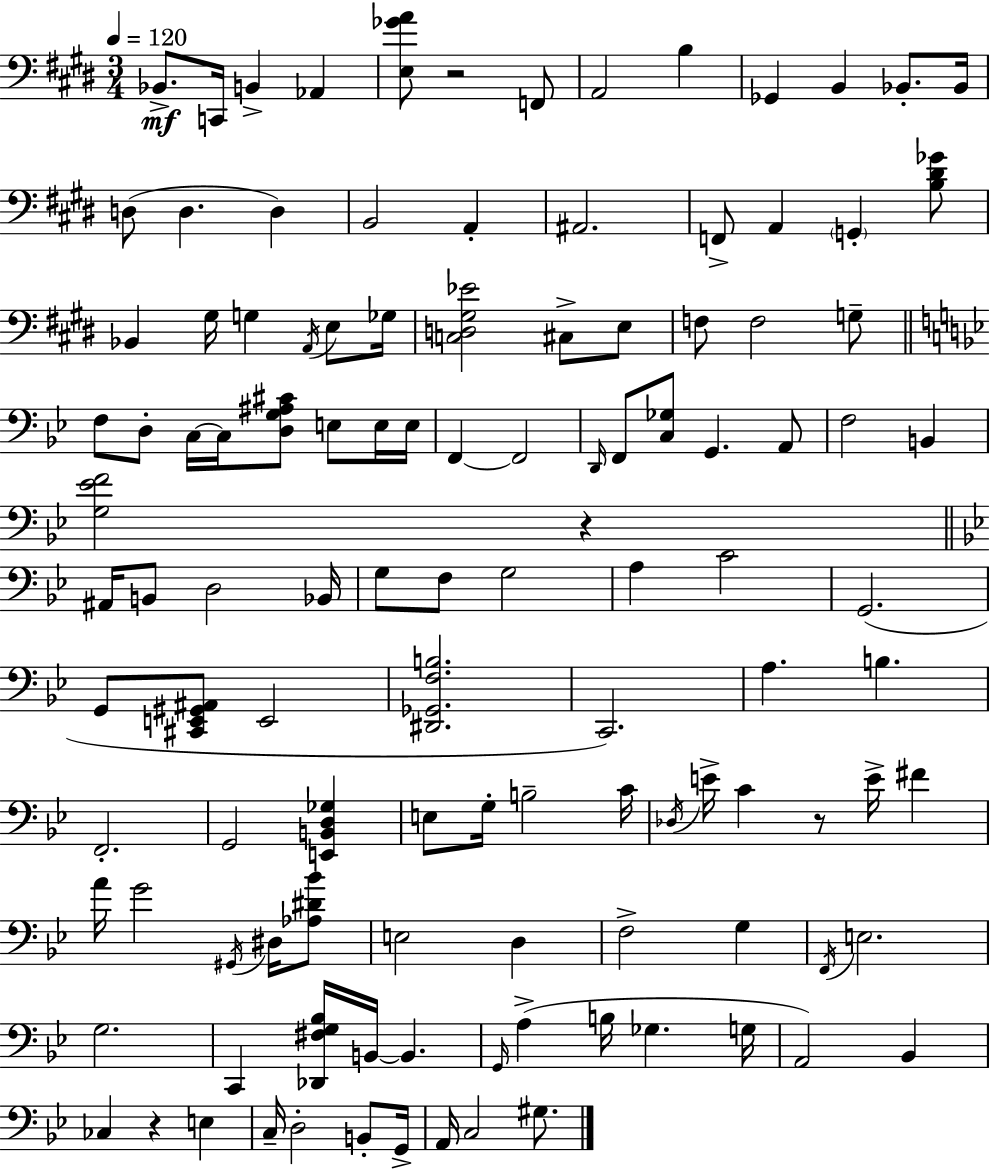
{
  \clef bass
  \numericTimeSignature
  \time 3/4
  \key e \major
  \tempo 4 = 120
  bes,8.->\mf c,16 b,4-> aes,4 | <e ges' a'>8 r2 f,8 | a,2 b4 | ges,4 b,4 bes,8.-. bes,16 | \break d8( d4. d4) | b,2 a,4-. | ais,2. | f,8-> a,4 \parenthesize g,4-. <b dis' ges'>8 | \break bes,4 gis16 g4 \acciaccatura { a,16 } e8 ges16 | <c d gis ees'>2 cis8-> e8 | f8 f2 g8-- | \bar "||" \break \key g \minor f8 d8-. c16~ c16 <d g ais cis'>8 e8 e16 e16 | f,4~ f,2 | \grace { d,16 } f,8 <c ges>8 g,4. a,8 | f2 b,4 | \break <g ees' f'>2 r4 | \bar "||" \break \key g \minor ais,16 b,8 d2 bes,16 | g8 f8 g2 | a4 c'2 | g,2.( | \break g,8 <cis, e, gis, ais,>8 e,2 | <dis, ges, f b>2. | c,2.) | a4. b4. | \break f,2.-. | g,2 <e, b, d ges>4 | e8 g16-. b2-- c'16 | \acciaccatura { des16 } e'16-> c'4 r8 e'16-> fis'4 | \break a'16 g'2 \acciaccatura { gis,16 } dis16 <aes dis' bes'>8 | e2 d4 | f2-> g4 | \acciaccatura { f,16 } e2. | \break g2. | c,4 <des, fis g bes>16 b,16~ b,4. | \grace { g,16 }( a4-> b16 ges4. g16 | a,2) bes,4 | \break ces4 r4 e4 | c16-- d2-. b,8-. g,16-> | a,16 c2 gis8. | \bar "|."
}